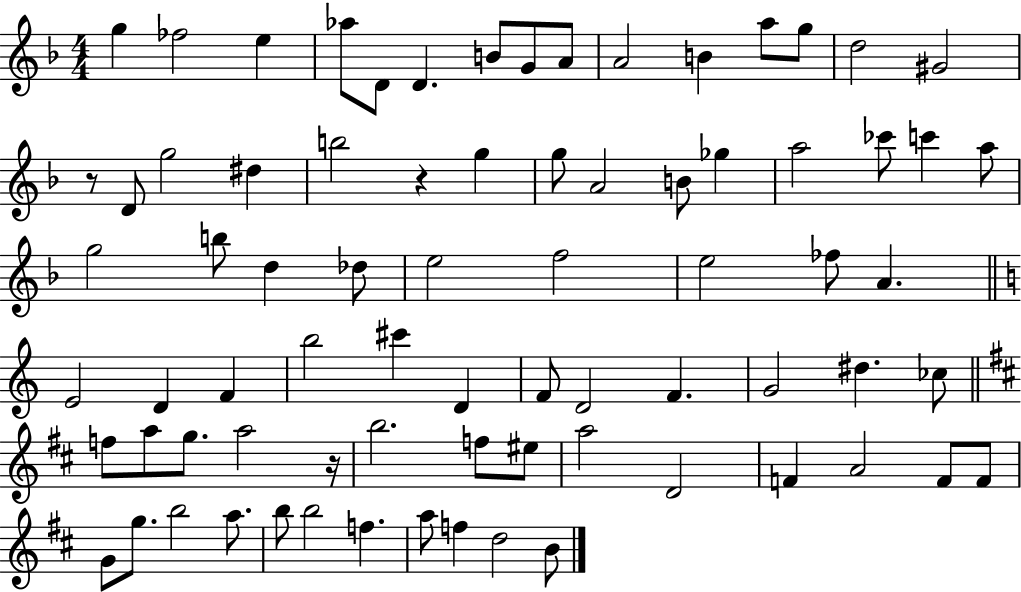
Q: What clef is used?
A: treble